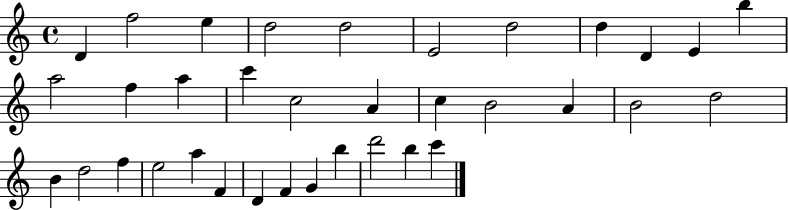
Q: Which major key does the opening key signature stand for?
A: C major